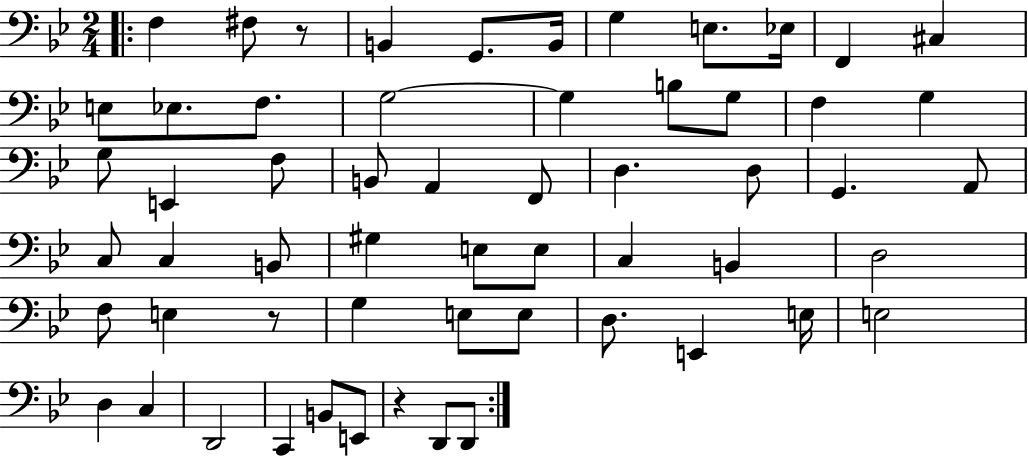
{
  \clef bass
  \numericTimeSignature
  \time 2/4
  \key bes \major
  \repeat volta 2 { \bar ".|:" f4 fis8 r8 | b,4 g,8. b,16 | g4 e8. ees16 | f,4 cis4 | \break e8 ees8. f8. | g2~ | g4 b8 g8 | f4 g4 | \break g8 e,4 f8 | b,8 a,4 f,8 | d4. d8 | g,4. a,8 | \break c8 c4 b,8 | gis4 e8 e8 | c4 b,4 | d2 | \break f8 e4 r8 | g4 e8 e8 | d8. e,4 e16 | e2 | \break d4 c4 | d,2 | c,4 b,8 e,8 | r4 d,8 d,8 | \break }
}